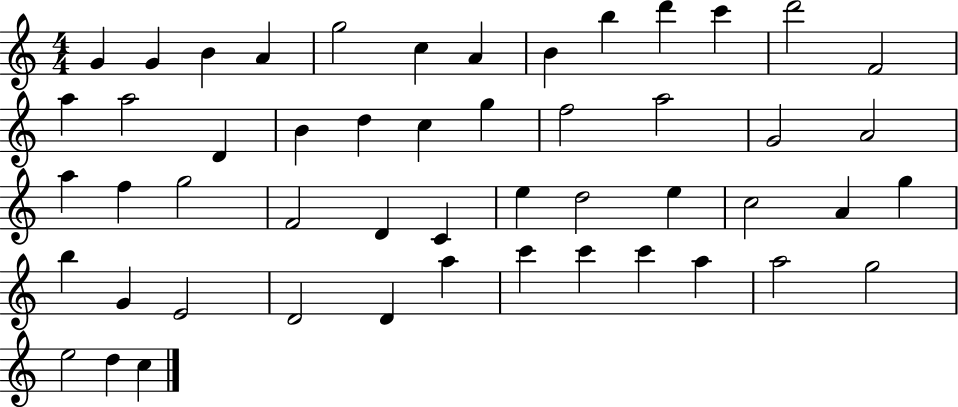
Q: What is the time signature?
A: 4/4